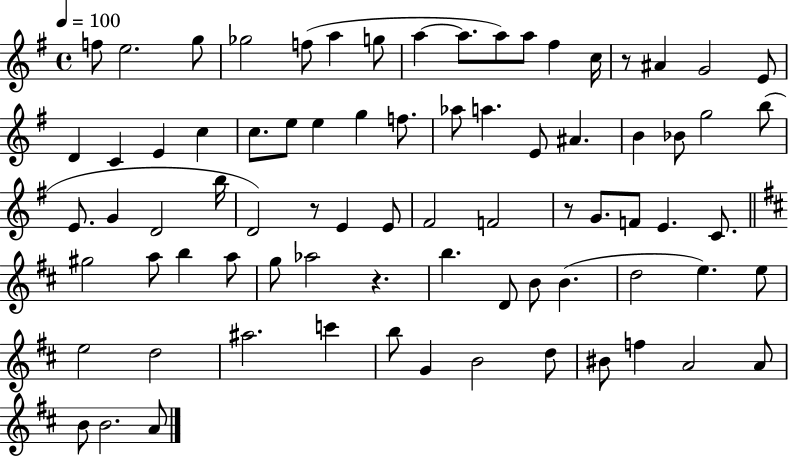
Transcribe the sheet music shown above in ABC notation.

X:1
T:
M:C
L:1/8
Q:1/4=100
K:G
=f e6 g | _g4 (=f a2 =g | a2- a3/2 a) a f2 c/2 | z ^A2 G4 E |
D2 C2 E2 c2 | c3/2 e e2 g2 =f3/2 | _a =a3 E ^A3 | B2 _B g4 (=b |
E3/2 G2 D4 b/2 | D4) z E2 E | F4 =F4 | z G3/2 =F E3 C3/2 ||
K:Bm
^g4 a b2 a | g _a4 z3 | b3 D B (B3 | d4 e3) e |
e4 d4 | ^a6 =c'2 | b G2 B4 d | ^B =f2 A4 A |
B B6 A |]